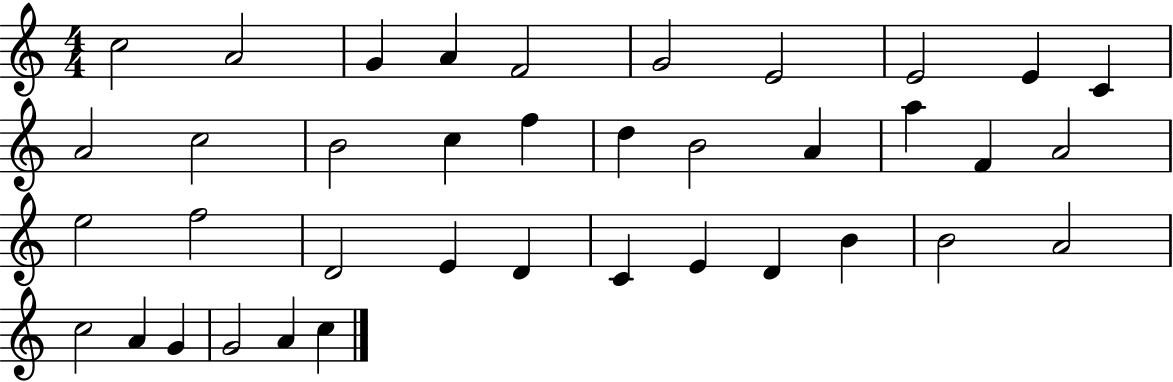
{
  \clef treble
  \numericTimeSignature
  \time 4/4
  \key c \major
  c''2 a'2 | g'4 a'4 f'2 | g'2 e'2 | e'2 e'4 c'4 | \break a'2 c''2 | b'2 c''4 f''4 | d''4 b'2 a'4 | a''4 f'4 a'2 | \break e''2 f''2 | d'2 e'4 d'4 | c'4 e'4 d'4 b'4 | b'2 a'2 | \break c''2 a'4 g'4 | g'2 a'4 c''4 | \bar "|."
}